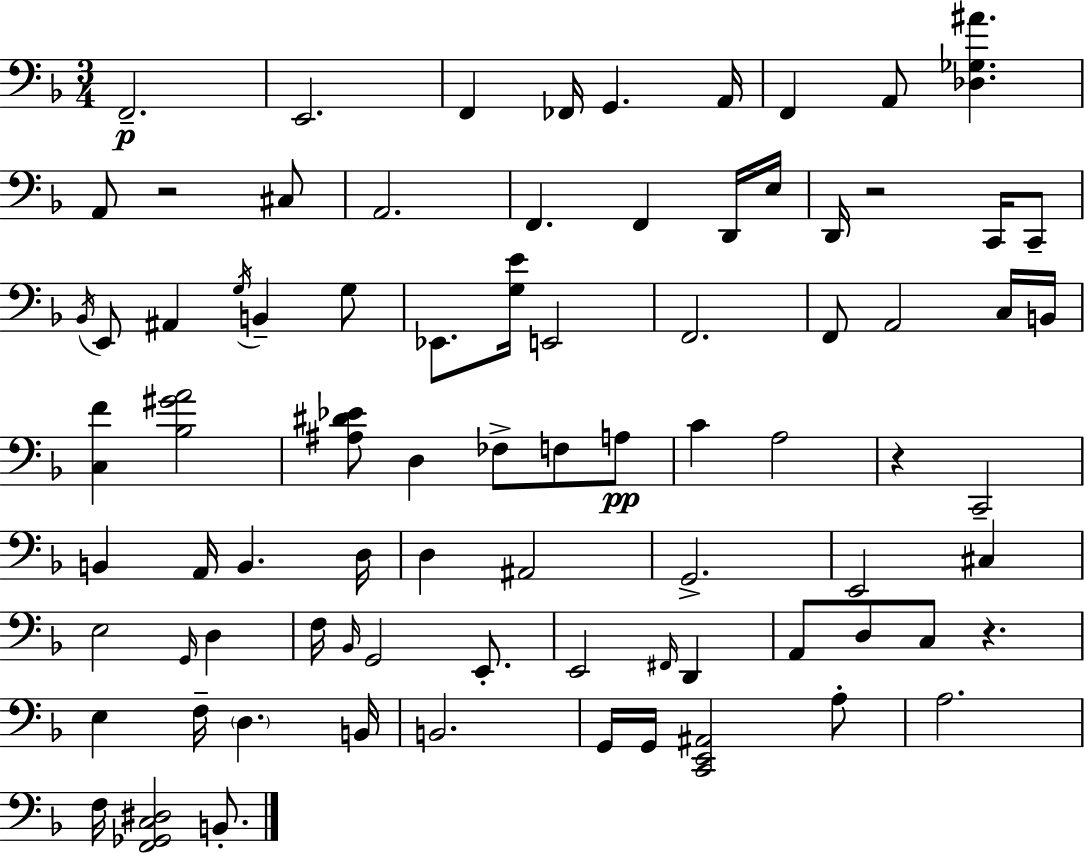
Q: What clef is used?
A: bass